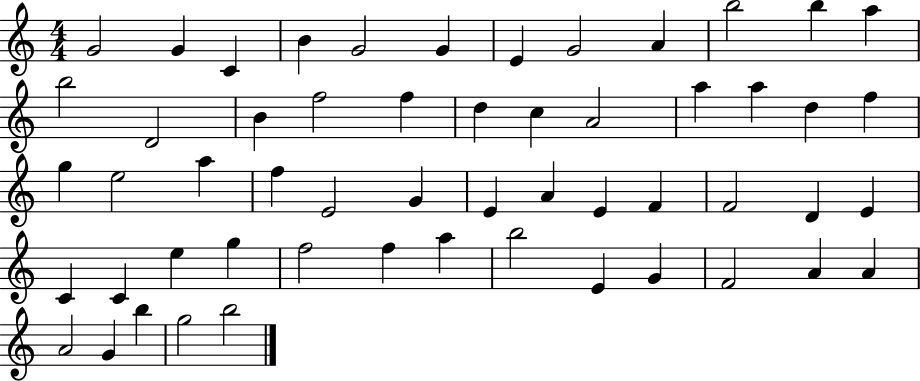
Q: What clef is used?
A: treble